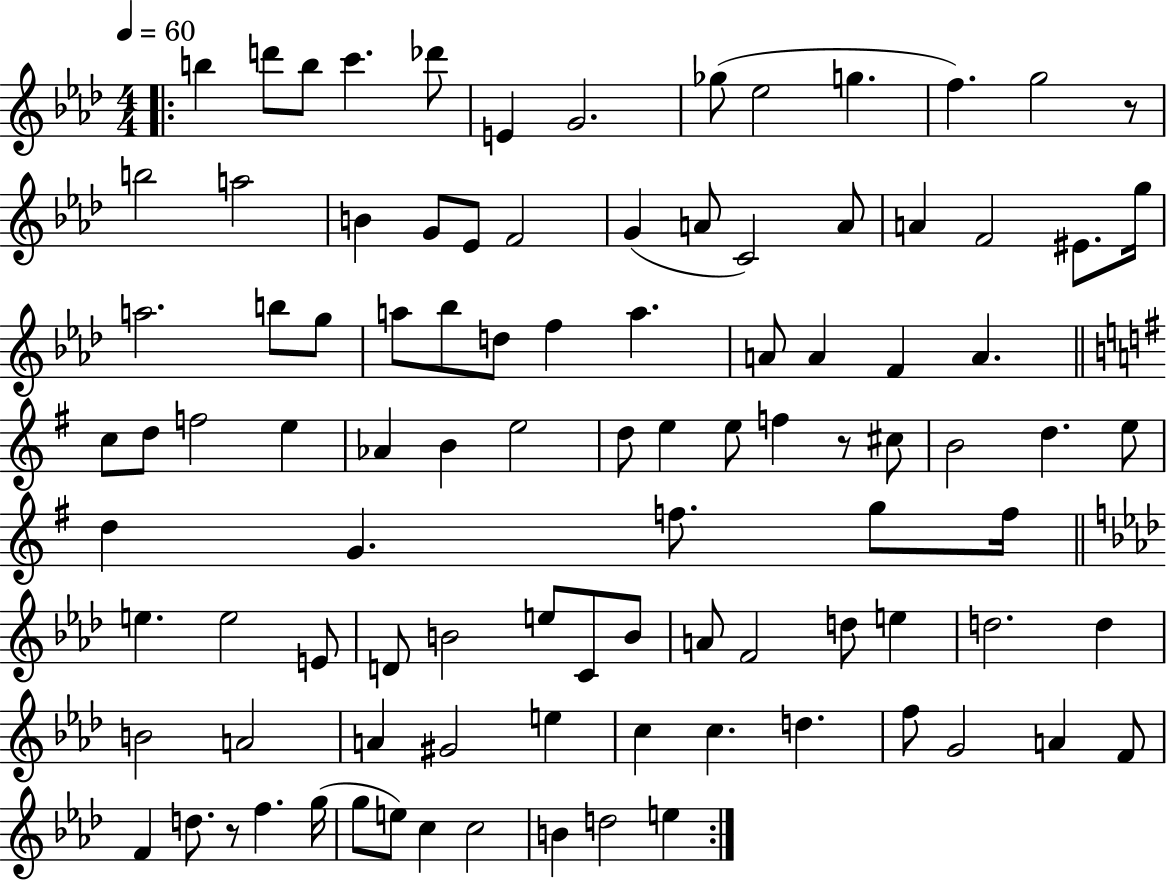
B5/q D6/e B5/e C6/q. Db6/e E4/q G4/h. Gb5/e Eb5/h G5/q. F5/q. G5/h R/e B5/h A5/h B4/q G4/e Eb4/e F4/h G4/q A4/e C4/h A4/e A4/q F4/h E#4/e. G5/s A5/h. B5/e G5/e A5/e Bb5/e D5/e F5/q A5/q. A4/e A4/q F4/q A4/q. C5/e D5/e F5/h E5/q Ab4/q B4/q E5/h D5/e E5/q E5/e F5/q R/e C#5/e B4/h D5/q. E5/e D5/q G4/q. F5/e. G5/e F5/s E5/q. E5/h E4/e D4/e B4/h E5/e C4/e B4/e A4/e F4/h D5/e E5/q D5/h. D5/q B4/h A4/h A4/q G#4/h E5/q C5/q C5/q. D5/q. F5/e G4/h A4/q F4/e F4/q D5/e. R/e F5/q. G5/s G5/e E5/e C5/q C5/h B4/q D5/h E5/q